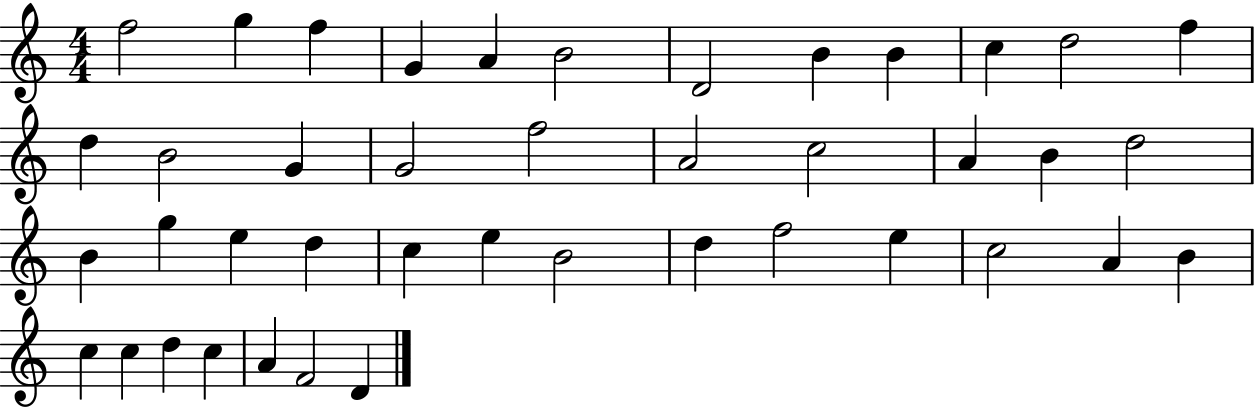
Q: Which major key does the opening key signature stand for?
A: C major